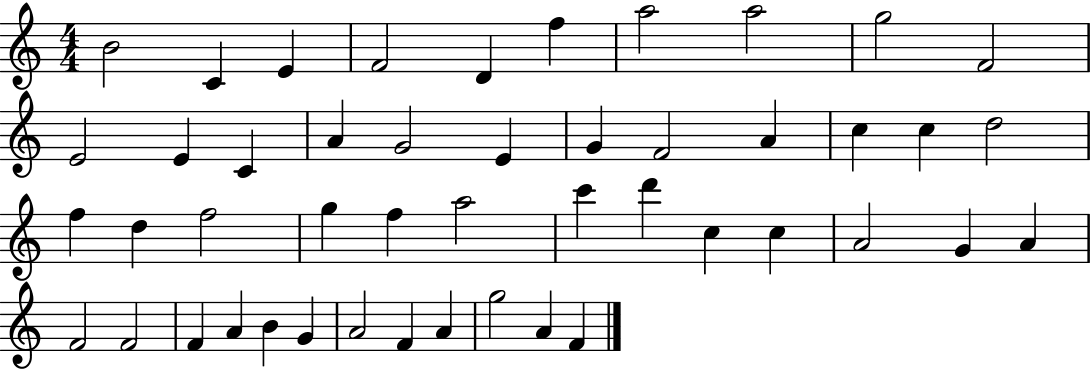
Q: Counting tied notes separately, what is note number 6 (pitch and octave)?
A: F5